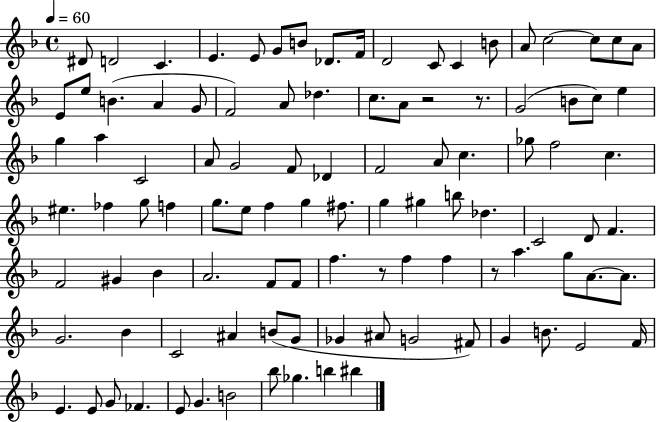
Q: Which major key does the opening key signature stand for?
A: F major